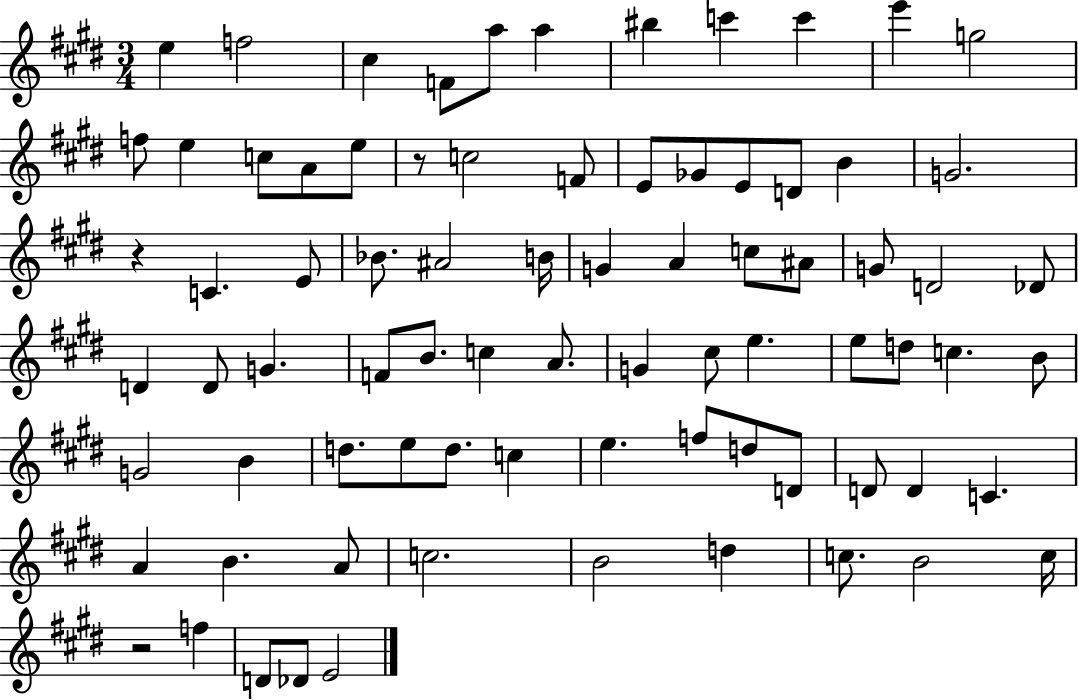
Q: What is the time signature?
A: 3/4